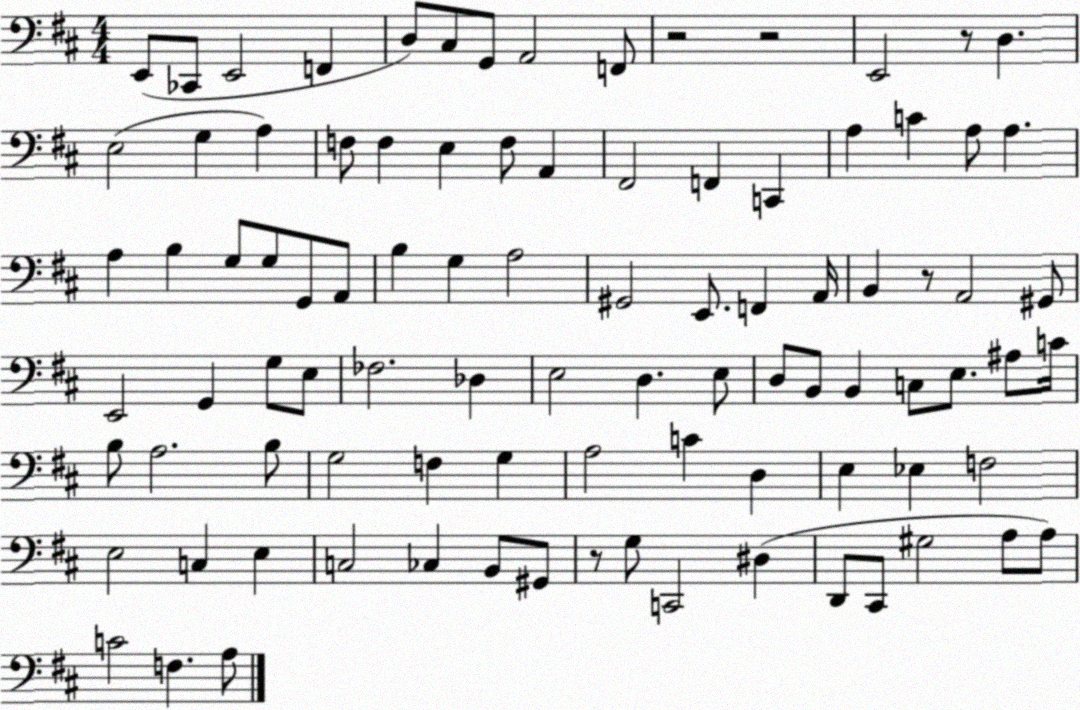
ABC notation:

X:1
T:
M:4/4
L:1/8
K:D clef=bass
(E,, _C,, E,,4 =F,,2 | D,) C, G,, A,,4 =F,, | z4 z4 | E,,4 z D,3 |
(E,4 G,2 A,2) | =F, =F,2 E,2 =F, A,,2 | F,,4 =F,,2 =C,,2 | A,2 =C2 A, A,3 |
A,2 B,2 G, G, G,, A,, | B,2 G,2 A,4 | ^G,,4 E,,3/2 =F,,2 A,,/2 | B,,2 z A,,4 ^G,, |
E,,4 G,,2 G, E, | _F,6 _D,2 | E,4 D,3 E, | D, B,, B,,2 =C, E,3/2 ^A, =C/2 |
B, A,6 B, | G,4 =F,2 G,2 | A,4 =C2 D,2 | E,2 _E,2 =F,4 |
E,4 =C,2 E,2 | =C,4 _C,2 B,, ^G,, | z G, =C,,4 (^D,2 | D,, C,, ^G,4 A, A,) |
=C4 =F,3 A, |]